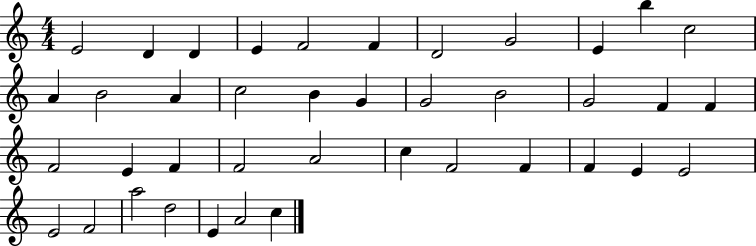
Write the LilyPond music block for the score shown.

{
  \clef treble
  \numericTimeSignature
  \time 4/4
  \key c \major
  e'2 d'4 d'4 | e'4 f'2 f'4 | d'2 g'2 | e'4 b''4 c''2 | \break a'4 b'2 a'4 | c''2 b'4 g'4 | g'2 b'2 | g'2 f'4 f'4 | \break f'2 e'4 f'4 | f'2 a'2 | c''4 f'2 f'4 | f'4 e'4 e'2 | \break e'2 f'2 | a''2 d''2 | e'4 a'2 c''4 | \bar "|."
}